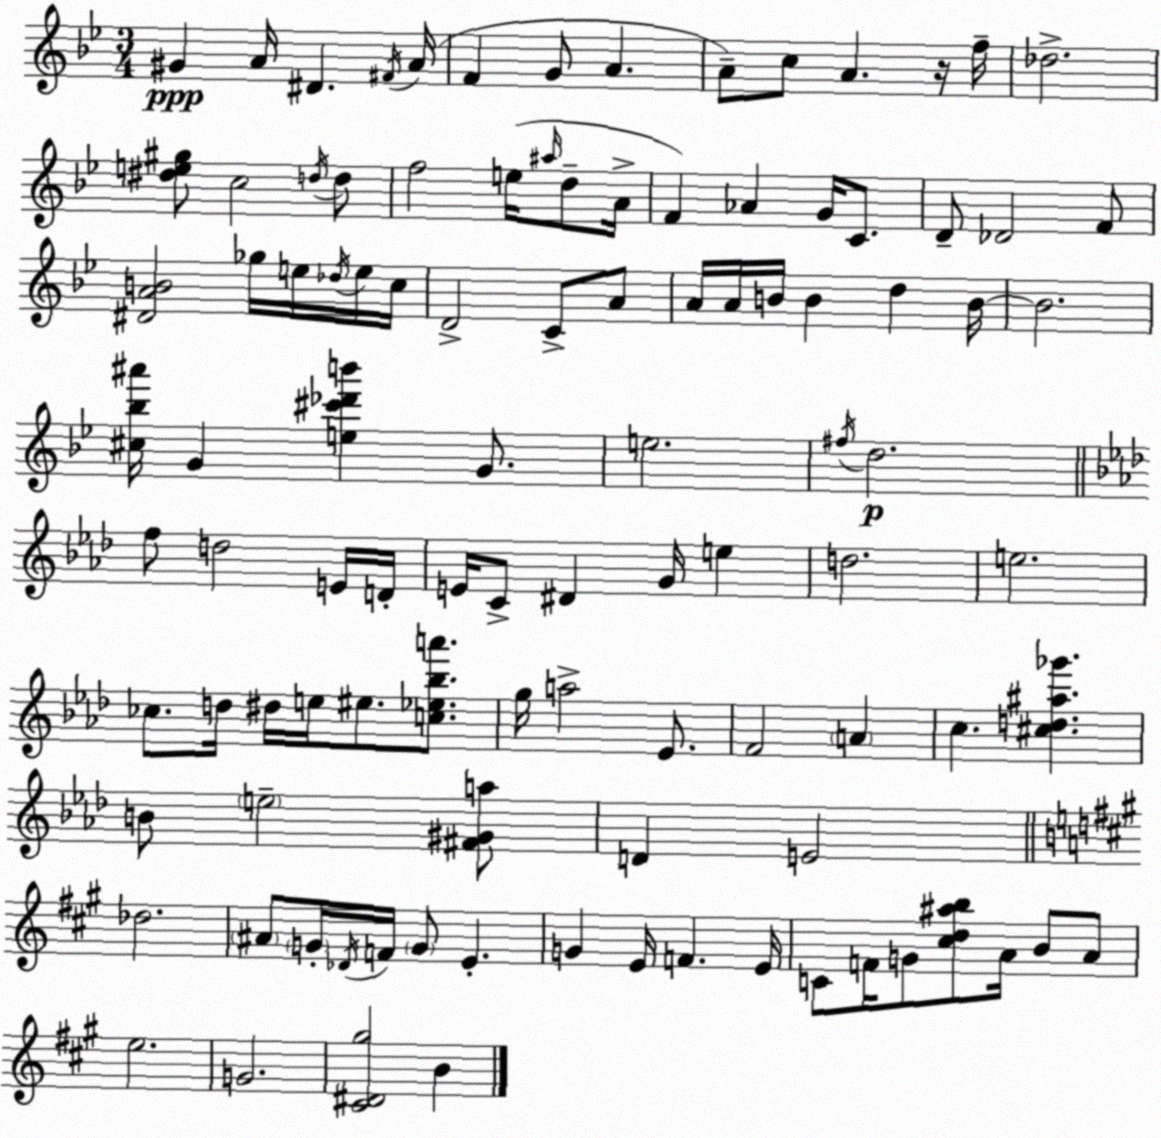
X:1
T:
M:3/4
L:1/8
K:Bb
!ppp!^G2 A/2 ^D3 {/^F/2} (A/2 | F2 G A3 | !tenuto!A) c A3 z/2 !tenuto!f/2 | !accent!_d6 |
[^d=e^g] c4 {/=d/2} =d | f4 (=e/2 {^a/2} !tenuto!d !accent!=A/2 | F2) _A2 G/2 C3/2 | !tenuto!D _D4 F |
[^DA=B]4 _g/2 =e/2 {/_d/2} =e/2 c/2 | !accent!D4 !accent!C A | A/2 A/2 =B/2 =B2 d2 =B/2- | =B6 |
[^cb^a']/2 G2 [=e^c'_d'=b']2 G3/2 | =e6 | {/^f/2} !p!d6 ||
K:Ab
f =d4 =E/2 .=D/2 | =E/2 !accent!C ^D2 G/2 =e2 | =d6 | =e6 |
_c3/2 =d/2 ^d/2 =e/2 ^e3/2 [=c_eb=a']3/2 | g/2 !accent!=a4 E3/2 | F4 =A2 | c3 [^c=d^a_g']3 |
=B !tenuto!=e4 [^F^G=a] | =D2 =E4 ||
K:A
_d6 | ^A .=G/2 {/_D/2} =F/2 =G .E3 | =G2 E/2 =F3 E/2 | =C =F/2 =G [^cd^ab] =A/2 B =A |
e6 | =G6 | [C^Dg]4 B2 |]